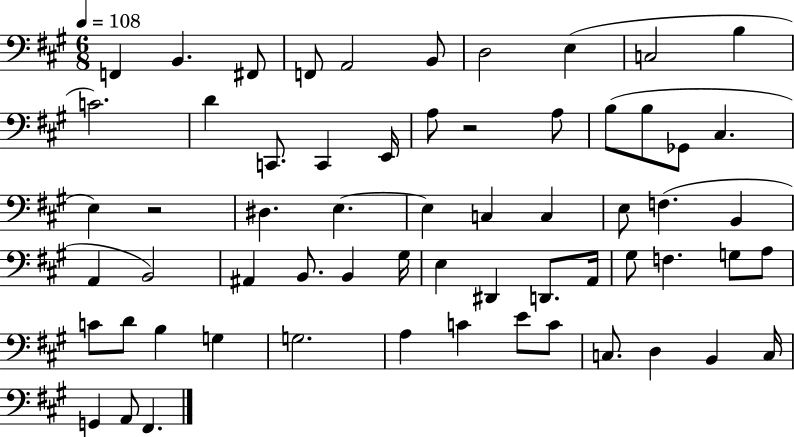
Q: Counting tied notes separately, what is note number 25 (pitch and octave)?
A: E3